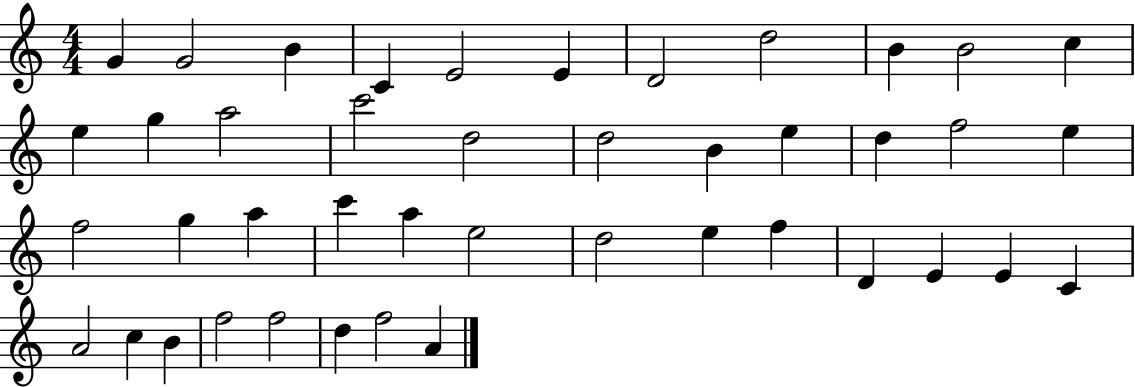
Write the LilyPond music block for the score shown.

{
  \clef treble
  \numericTimeSignature
  \time 4/4
  \key c \major
  g'4 g'2 b'4 | c'4 e'2 e'4 | d'2 d''2 | b'4 b'2 c''4 | \break e''4 g''4 a''2 | c'''2 d''2 | d''2 b'4 e''4 | d''4 f''2 e''4 | \break f''2 g''4 a''4 | c'''4 a''4 e''2 | d''2 e''4 f''4 | d'4 e'4 e'4 c'4 | \break a'2 c''4 b'4 | f''2 f''2 | d''4 f''2 a'4 | \bar "|."
}